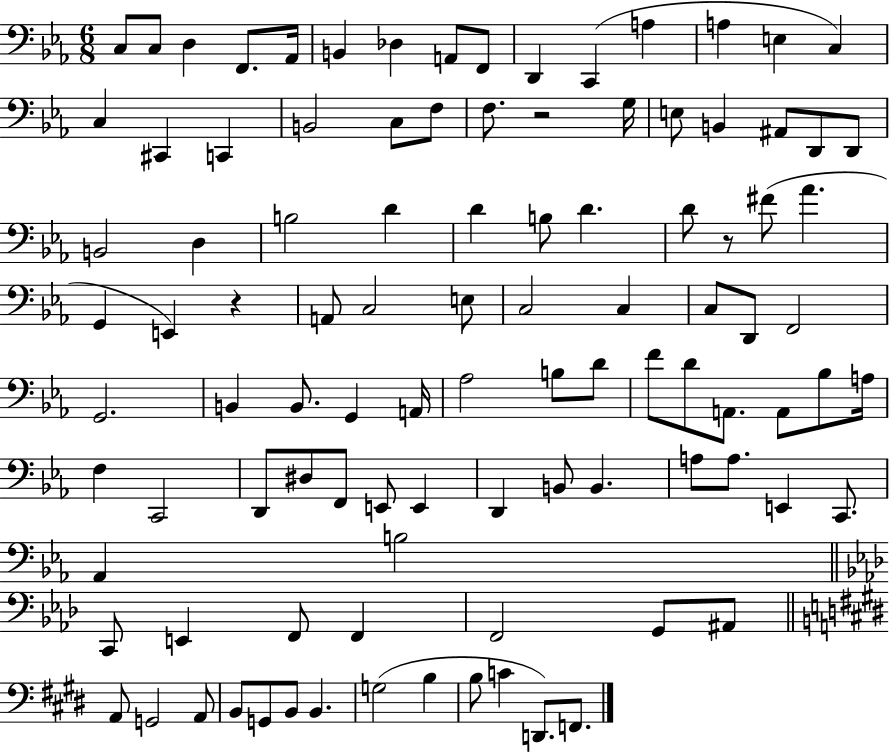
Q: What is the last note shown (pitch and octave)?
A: F2